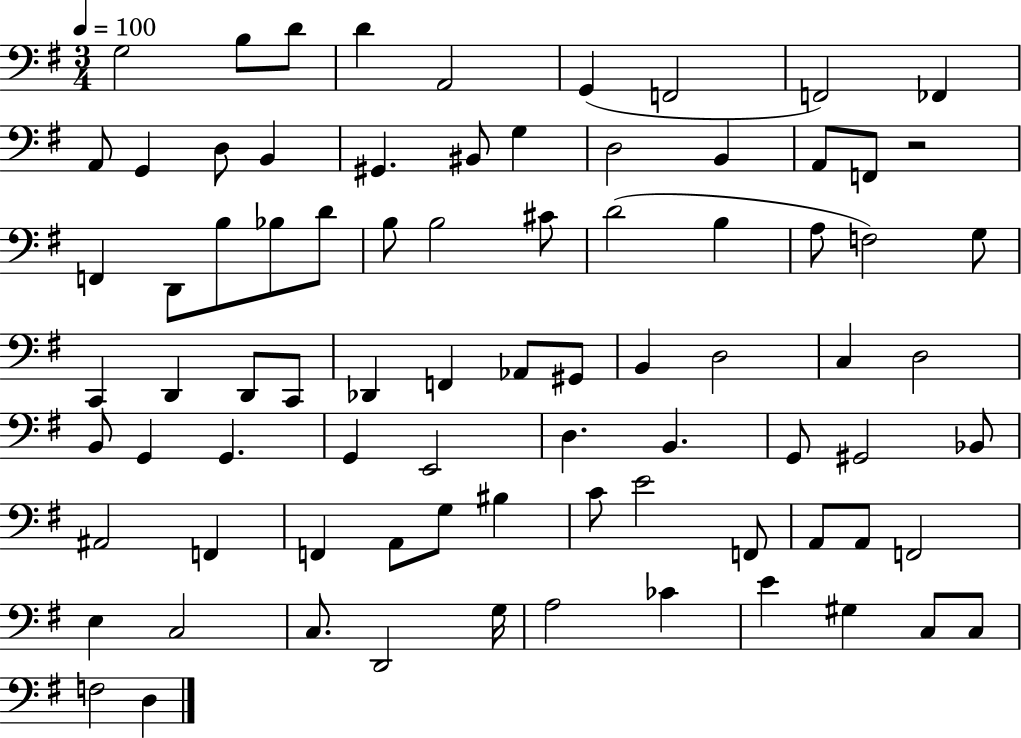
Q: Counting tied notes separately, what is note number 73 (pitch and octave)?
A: A3